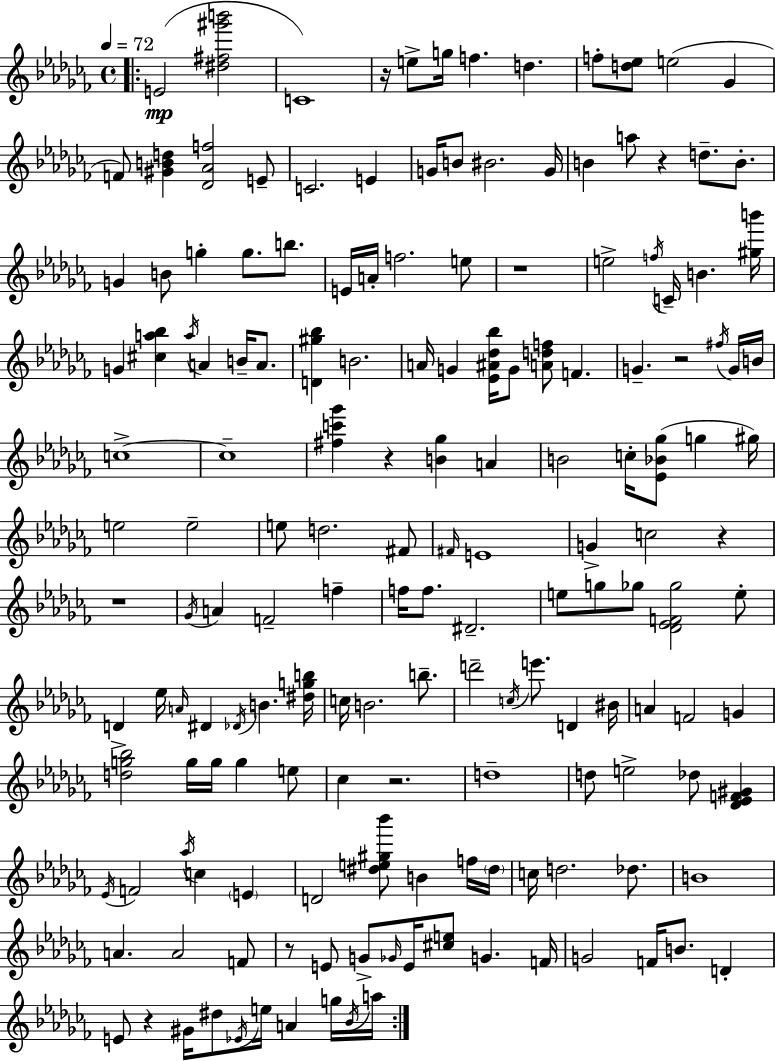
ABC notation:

X:1
T:
M:C
L:1/8
Q:1/4=72
K:Abm
|: (!mp!=E4 [^d^f^g'=b']4 | =C8) | z/2 !accent!=e =g/2 =f3 =d3 | .=f [=de] (=e4 G2 |
=F) [^G=B=d]2 [_DA=f]4 !tenuto!=E | =C6 =E2 | =G/2 =B ^B6 =G/2 | =B2 =a z2 !tenuto!=d3/2 .=B3/2 |
=G2 =B .=g2 =g3/2 =b3/2 | =E/2 .=A/2 =f6 =e | z8 | !accent!=e4 {/=f/2} !tenuto!=C/2 =B3 [^g=b']/2 |
=G2 [^c=ab]2 {/=a/2} =A2 !tenuto!=B/2 =A3/2 | [=D^gb]2 =B6 | =A/2 =G2 [E^Adb]/2 =G [=A=d=f] =F3 | !tenuto!=G3 z4 {/^f/2} =G/2 =B/2 |
!accent!=c8- | !tenuto!=c8 | [^f=c'g']2 z2 [=Bg]2 =A2 | =B4 .=c/2 ([E_Bg] =g2 ^g/2) |
=e4 !tenuto!=e4 | =e =d6 ^F | {^F/2} =E8 | !accent!=G2 =c4 z2 |
z8 | {/G/2} =A2 !tenuto!=F4 !tenuto!=f2 | =f/2 =f3/2 !tenuto!^D6 | =e =g _g [D_E=F_g]4 .=e |
!accent!=D2 e/2 {=A/2} ^D2 {/_D/2} =B3 [^d=g=b]/2 | =c/2 =B6 !tenuto!=b3/2 | !tenuto!=d'4 {/=c/2} =e'3/2 =D2 ^B/2 | =A2 =F4 =G2 |
[=d=gb]4 =g/2 =g/2 =g2 =e | c2 z6 | !tenuto!=d8 | =d !accent!=e4 _d [_D_E=F^G]2 |
{/E/2} =F4 {/a/2} =c2 =E2 | =D4 [^d=e^gb'] =B2 =f/2 ^d/2 | =c/2 =d6 _d3/2 | =B8 |
=A3 =A4 =F | z =E !accent!=G {_G/2} =E/2 [^c=e] =G3 =F/2 | =G4 =F/2 =B3/2 .=D2 | =E z2 ^G/2 ^d {/_E/2} =e/2 =A2 =g/2 {/B/2} =a/2 :|